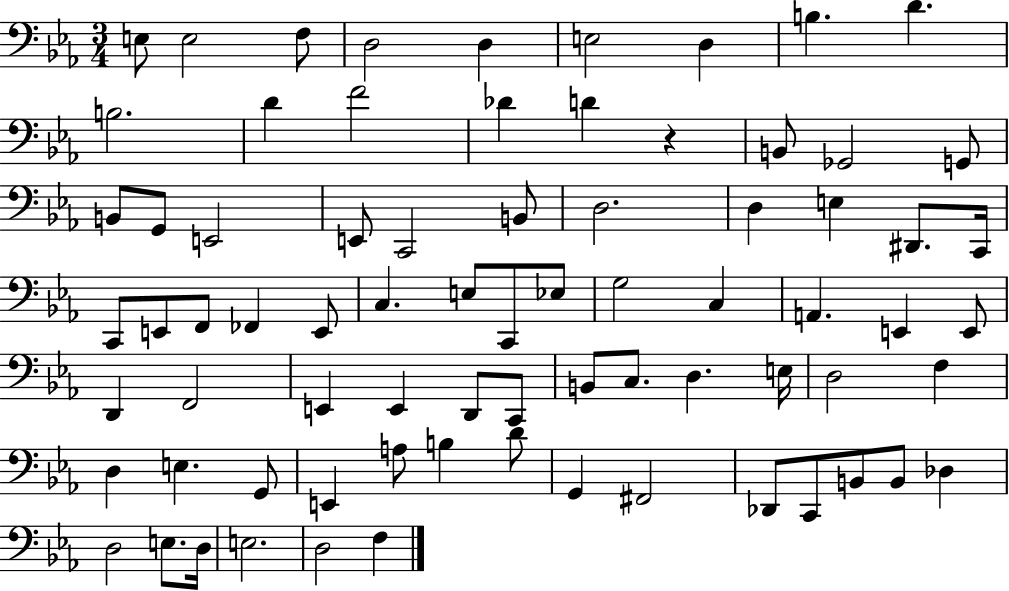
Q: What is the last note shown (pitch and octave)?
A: F3